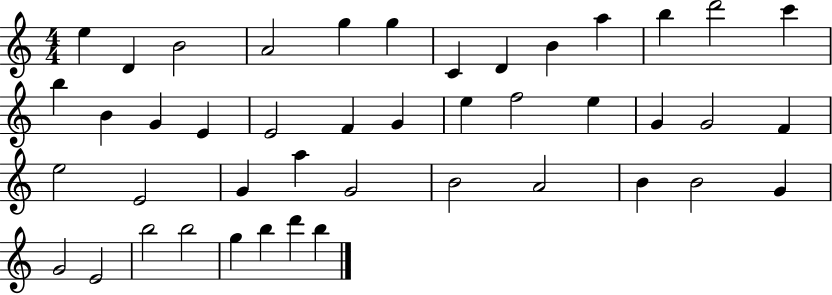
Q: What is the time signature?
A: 4/4